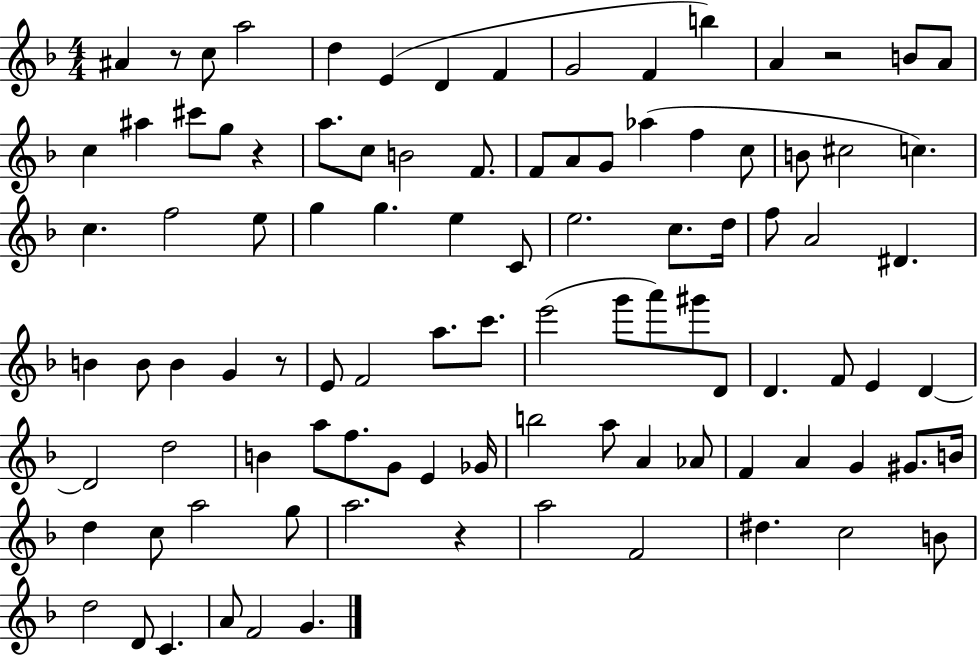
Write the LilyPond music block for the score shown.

{
  \clef treble
  \numericTimeSignature
  \time 4/4
  \key f \major
  ais'4 r8 c''8 a''2 | d''4 e'4( d'4 f'4 | g'2 f'4 b''4) | a'4 r2 b'8 a'8 | \break c''4 ais''4 cis'''8 g''8 r4 | a''8. c''8 b'2 f'8. | f'8 a'8 g'8 aes''4( f''4 c''8 | b'8 cis''2 c''4.) | \break c''4. f''2 e''8 | g''4 g''4. e''4 c'8 | e''2. c''8. d''16 | f''8 a'2 dis'4. | \break b'4 b'8 b'4 g'4 r8 | e'8 f'2 a''8. c'''8. | e'''2( g'''8 a'''8) gis'''8 d'8 | d'4. f'8 e'4 d'4~ | \break d'2 d''2 | b'4 a''8 f''8. g'8 e'4 ges'16 | b''2 a''8 a'4 aes'8 | f'4 a'4 g'4 gis'8. b'16 | \break d''4 c''8 a''2 g''8 | a''2. r4 | a''2 f'2 | dis''4. c''2 b'8 | \break d''2 d'8 c'4. | a'8 f'2 g'4. | \bar "|."
}